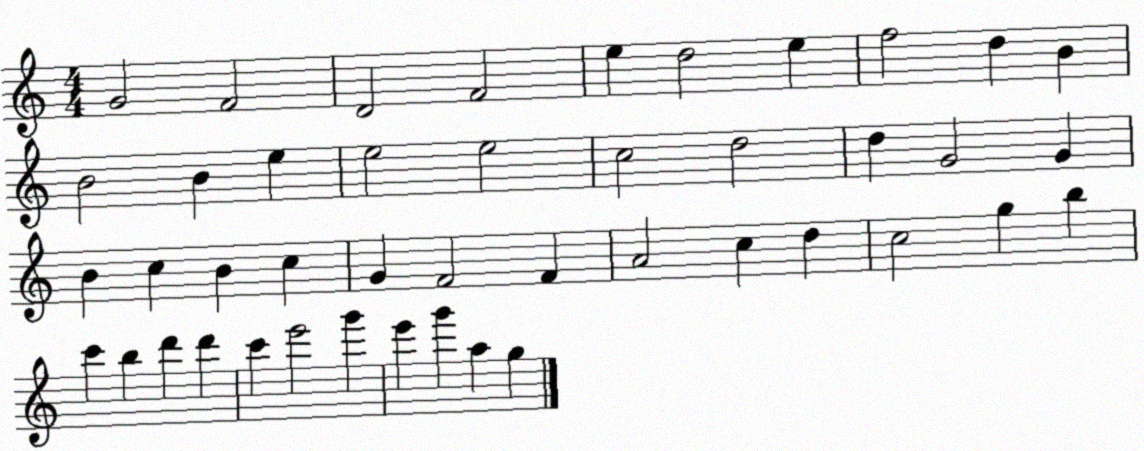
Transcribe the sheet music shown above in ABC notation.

X:1
T:
M:4/4
L:1/8
K:C
G4 F4 | D4 F4 | e2 d4 e2 | f4 d2 B2 |
B4 B2 e2 | e4 e4 | c4 d4 | d2 G4 G2 |
B2 c2 B2 c2 | G2 F4 F2 | A4 c2 d2 | c4 g2 b2 |
c'2 b2 d'2 d'2 | c'2 e'4 g'2 | e'2 g'2 a2 g2 |]